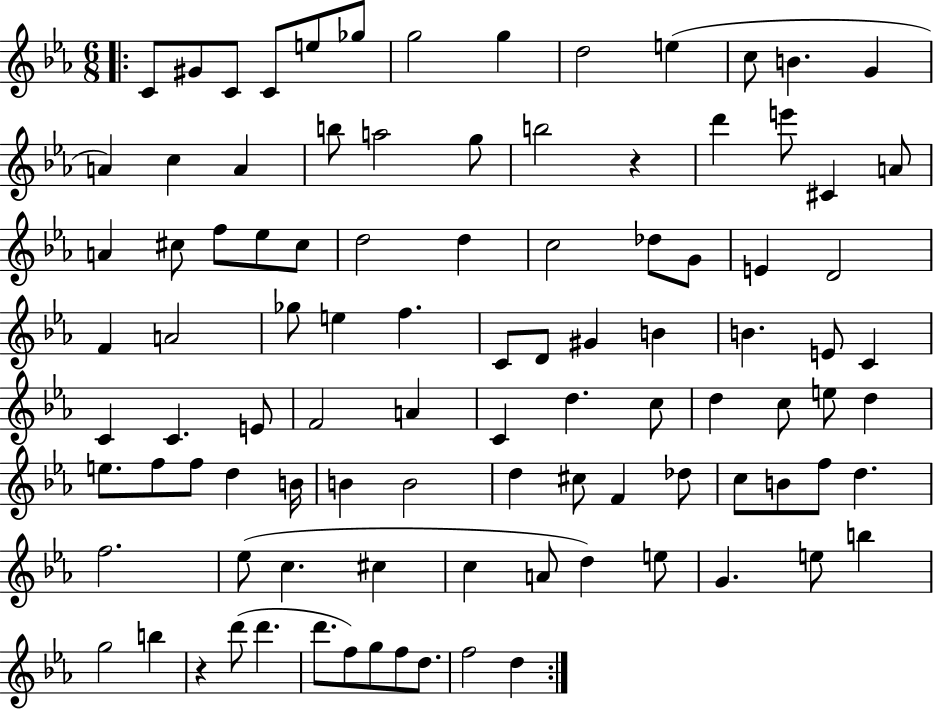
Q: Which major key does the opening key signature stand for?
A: Eb major